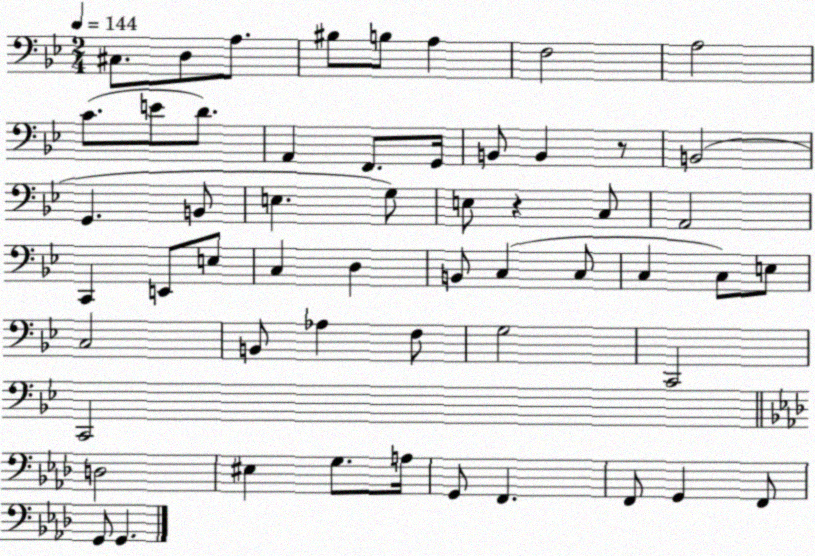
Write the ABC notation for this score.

X:1
T:
M:2/4
L:1/8
Q:1/4=144
K:Bb clef=bass
^C,3/2 D, A,3/2 | ^B, =B, A,2 | F,4 | A,4 |
(C3/2 =E D3/2) | A,,2 F,,3/2 G,,/2 | =B,, =B,,2 z | (=B,,4 |
G,,3 =B,, | =E,3 G,) | =E, z2 C, | A,,4 |
C,,2 =E,, =E, | C,2 D,2 | =B,, (C,2 C, | C,2 C,) =E, |
C,4 | =B,, _A,2 F, | G,4 | C,,4 |
C,,4 ||
K:Ab clef=bass
=D,4 | ^E,2 G,3/2 =A,/2 | G,, F,,3 | F,, G,,2 F,, |
G,, G,,3 |]